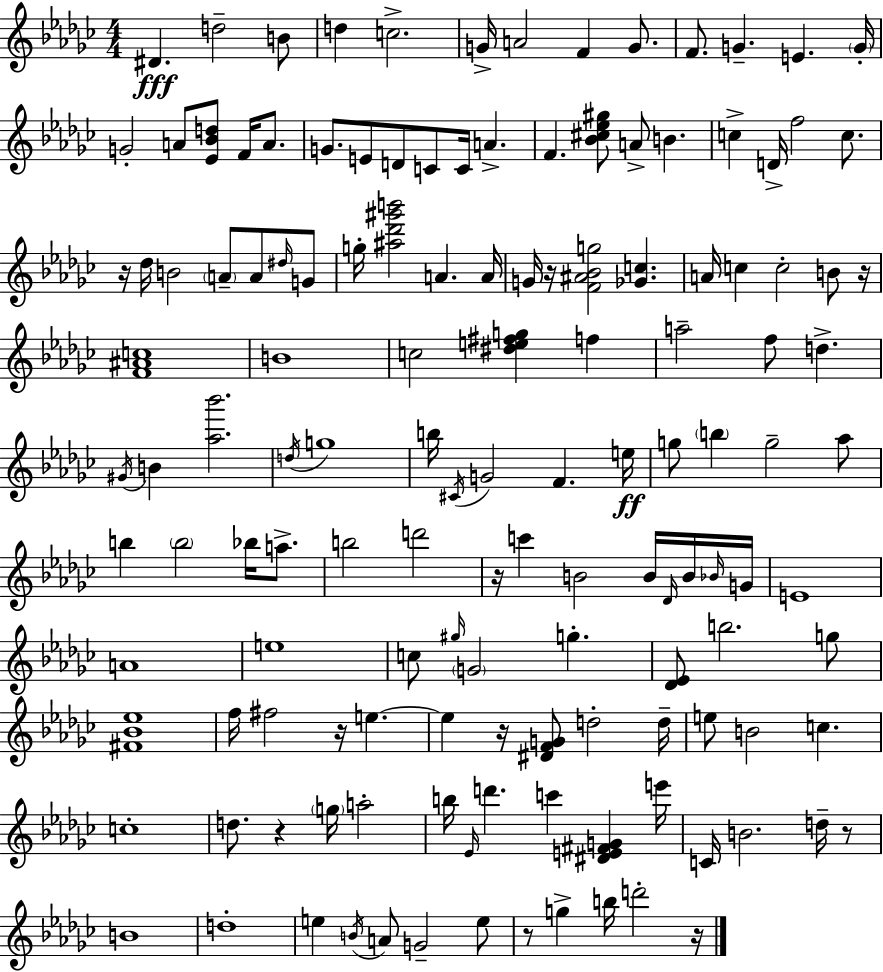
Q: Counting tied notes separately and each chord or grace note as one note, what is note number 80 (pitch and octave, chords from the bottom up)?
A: B4